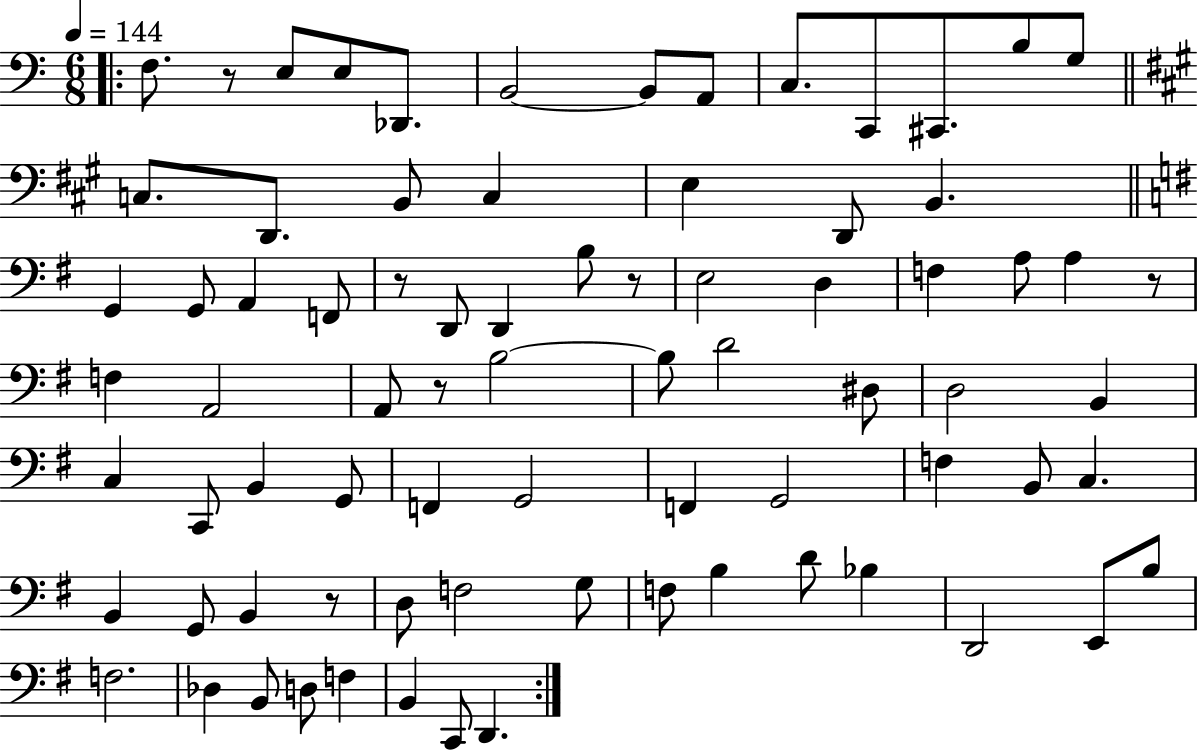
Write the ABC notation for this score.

X:1
T:
M:6/8
L:1/8
Q:1/4=144
K:C clef=bass
|: F,3/2 z E, E, _D,,3/2 | B,,4- B,, A,, | C,3/2 C,, ^C,,3/2 B, G, ||
K:A clef=bass
=C,3/2 D,,3/2 B,, =C,2 | E,2 D,, B,,3 ||
K:Em clef=bass
G,,2 G,, A,,2 =F,, | z D,, D,,2 B, z | E,4 D,2 | =F,2 A, A,2 z |
=F,2 A,,4 | A,, z B,4- | B, D4 ^D, | D,4 B,,2 |
C,2 C,, B,,2 G,, | =F,,2 G,,4 | =F,,2 G,,4 | =F,2 B,, C,3 |
B,,2 G,, B,,2 z | D, =F,4 G, | =F, B,2 D _B,2 | D,,4 E,, B, |
=F,6 | _D,2 B,, =D, =F,2 | B,,2 C,, D,,3 :|